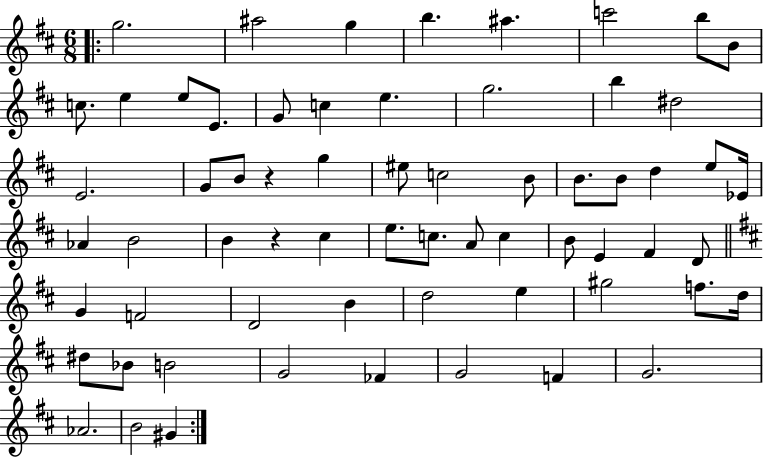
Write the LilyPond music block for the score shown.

{
  \clef treble
  \numericTimeSignature
  \time 6/8
  \key d \major
  \repeat volta 2 { \bar ".|:" g''2. | ais''2 g''4 | b''4. ais''4. | c'''2 b''8 b'8 | \break c''8. e''4 e''8 e'8. | g'8 c''4 e''4. | g''2. | b''4 dis''2 | \break e'2. | g'8 b'8 r4 g''4 | eis''8 c''2 b'8 | b'8. b'8 d''4 e''8 ees'16 | \break aes'4 b'2 | b'4 r4 cis''4 | e''8. c''8. a'8 c''4 | b'8 e'4 fis'4 d'8 | \break \bar "||" \break \key d \major g'4 f'2 | d'2 b'4 | d''2 e''4 | gis''2 f''8. d''16 | \break dis''8 bes'8 b'2 | g'2 fes'4 | g'2 f'4 | g'2. | \break aes'2. | b'2 gis'4 | }
}